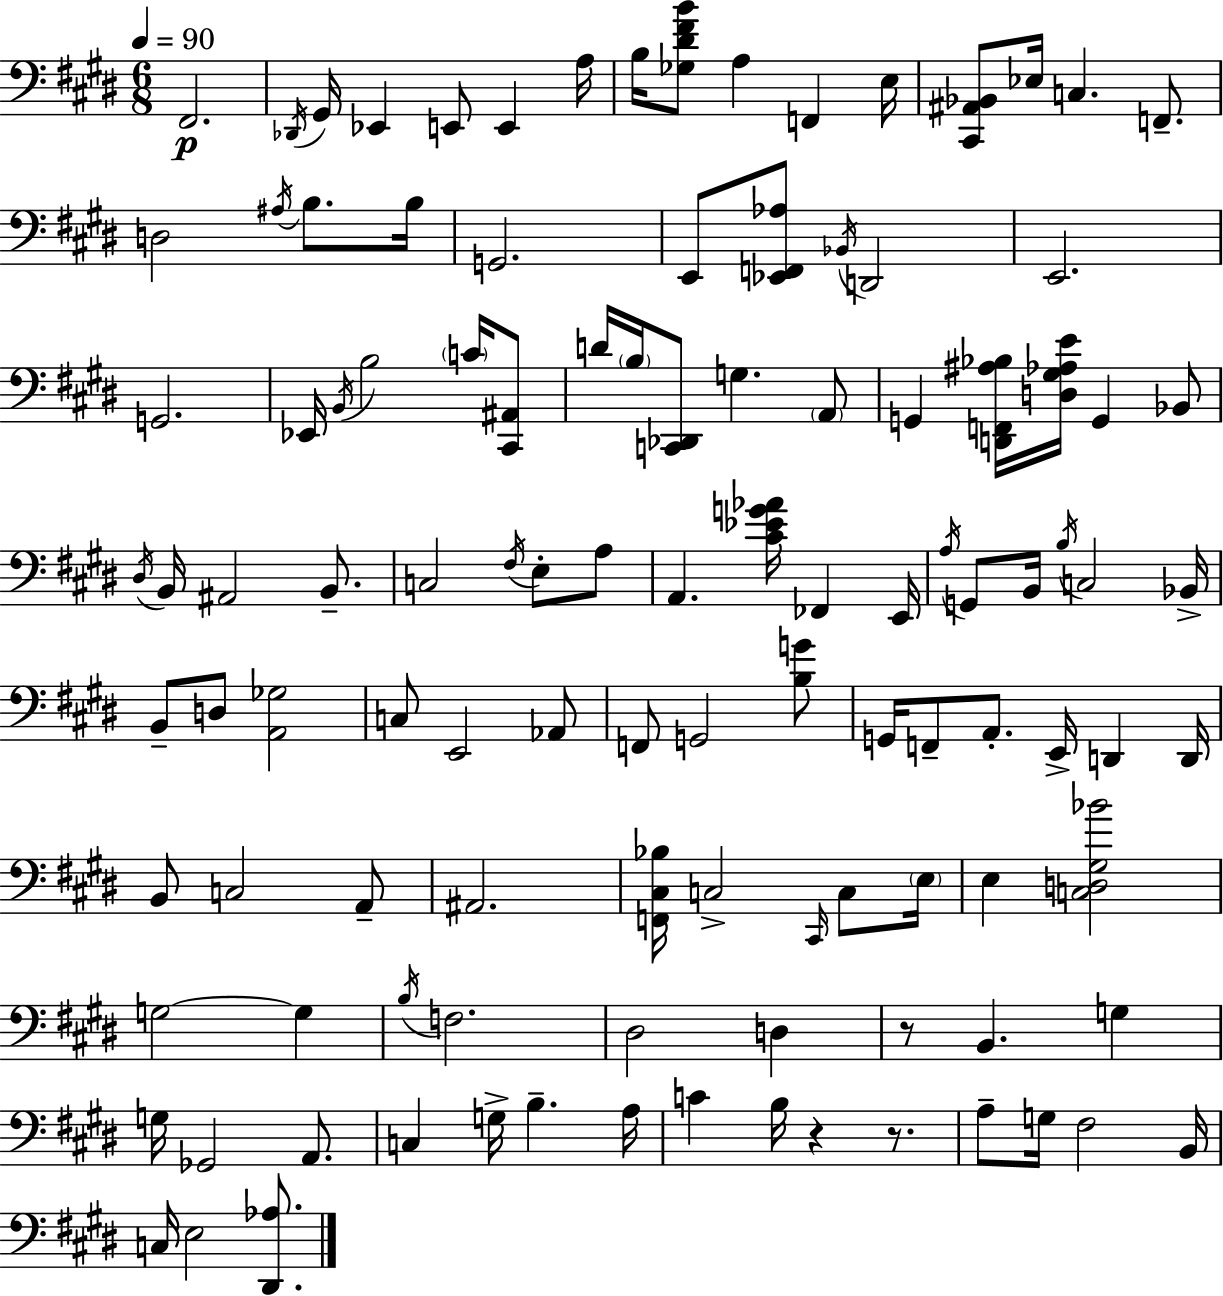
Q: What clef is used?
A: bass